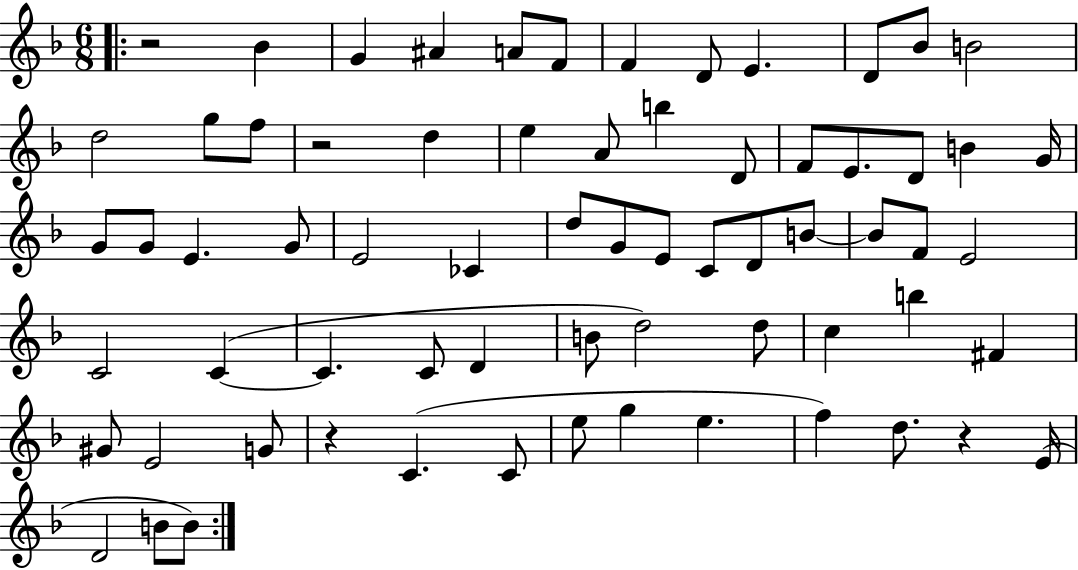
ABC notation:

X:1
T:
M:6/8
L:1/8
K:F
|: z4 B2 | G2 ^A2 =A F | F2 D E3 | D B =B4 |
d4 g f | z4 d2 | e2 A =b2 D | F E3/2 D =B2 G/2 |
G G E3 G | E4 _C2 | d G E C D =B- | =B F E4 |
C4 (C2- | C3 C D2 | =B d4) d | c2 =b2 ^F2 |
^G E4 =G | z2 (C3 C | e g2 e3 | f2) d3/2 z2 (E/2 |
D4 =B =B) :|